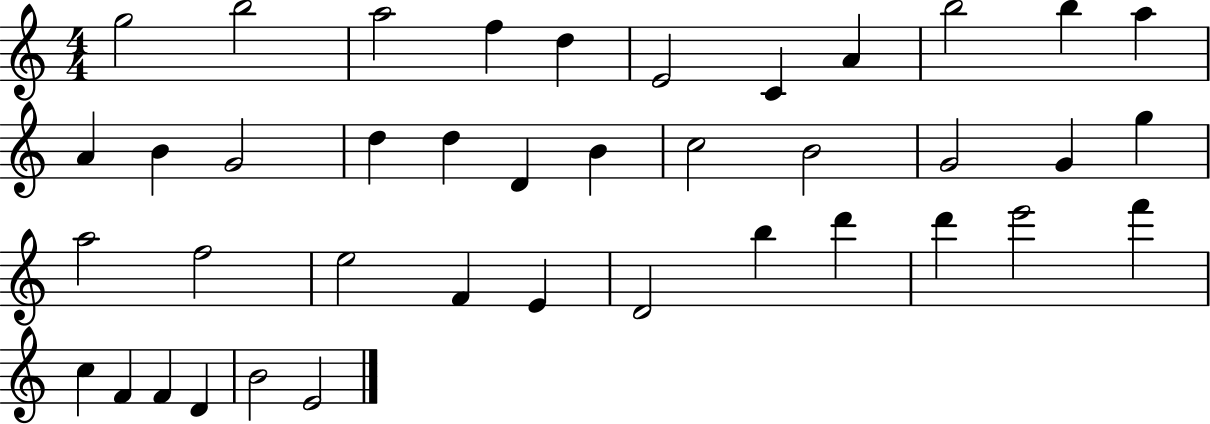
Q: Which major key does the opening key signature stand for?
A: C major